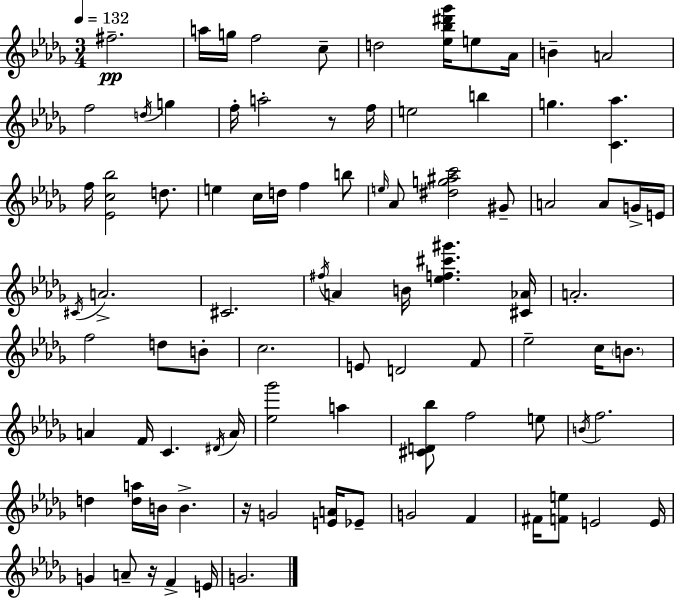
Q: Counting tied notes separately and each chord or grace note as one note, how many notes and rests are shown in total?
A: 89